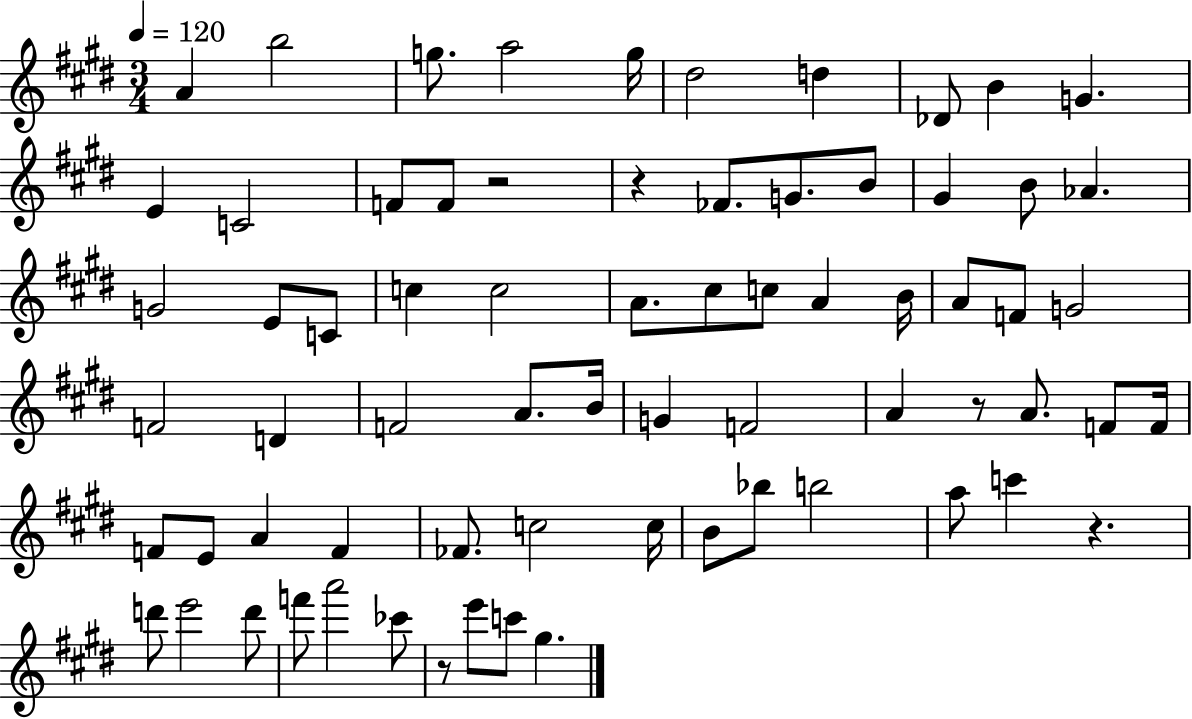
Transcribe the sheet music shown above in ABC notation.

X:1
T:
M:3/4
L:1/8
Q:1/4=120
K:E
A2 b4 | =g3/2 a4 =g/2 | d4 =d2 | _D B2 =G3 |
E2 =C4 | =F =F z4 | z2 _F3/2 =G3/2 B | G2 B _A3 |
=G4 E =C | =c2 =c4 | A3/2 c =c A2 B/2 | A =F =G4 |
=F4 =D2 | =F4 A3/2 B/2 | =G2 =F4 | A2 z A3/2 =F =F/2 |
=F E A2 =F2 | _F3/2 =c4 =c/2 | B _b =b4 | a =c'2 z3 |
=d' e'4 =d' | =f' a'4 _c' | z e' =c' g3 |]